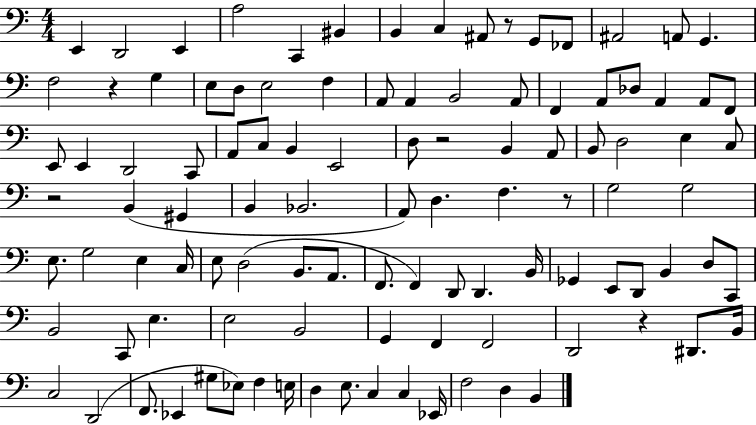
E2/q D2/h E2/q A3/h C2/q B#2/q B2/q C3/q A#2/e R/e G2/e Fb2/e A#2/h A2/e G2/q. F3/h R/q G3/q E3/e D3/e E3/h F3/q A2/e A2/q B2/h A2/e F2/q A2/e Db3/e A2/q A2/e F2/e E2/e E2/q D2/h C2/e A2/e C3/e B2/q E2/h D3/e R/h B2/q A2/e B2/e D3/h E3/q C3/e R/h B2/q G#2/q B2/q Bb2/h. A2/e D3/q. F3/q. R/e G3/h G3/h E3/e. G3/h E3/q C3/s E3/e D3/h B2/e. A2/e. F2/e. F2/q D2/e D2/q. B2/s Gb2/q E2/e D2/e B2/q D3/e C2/e B2/h C2/e E3/q. E3/h B2/h G2/q F2/q F2/h D2/h R/q D#2/e. B2/s C3/h D2/h F2/e. Eb2/q G#3/e Eb3/e F3/q E3/s D3/q E3/e. C3/q C3/q Eb2/s F3/h D3/q B2/q